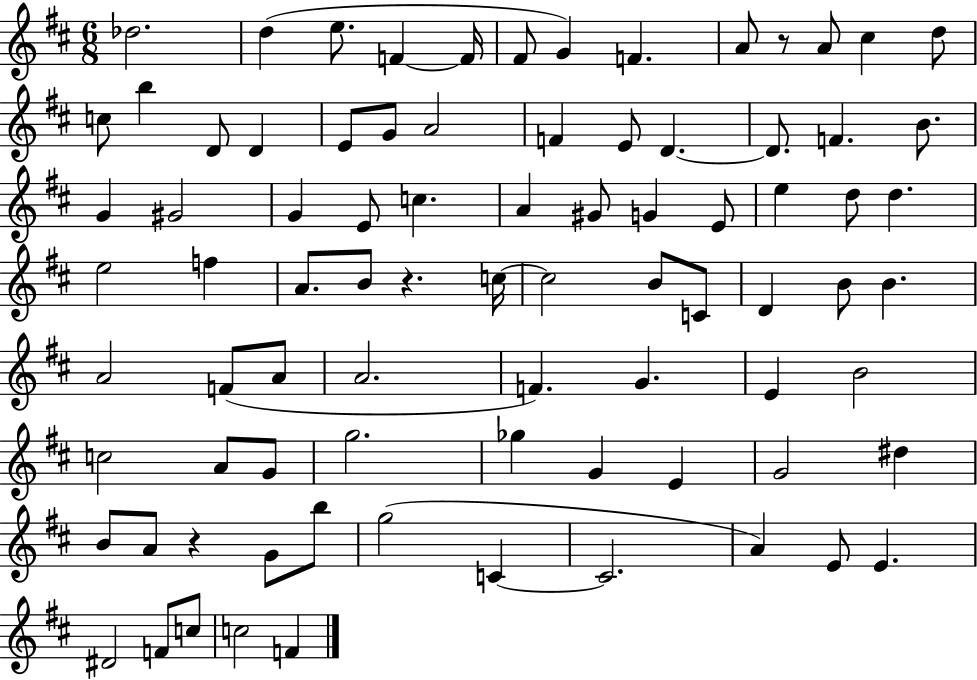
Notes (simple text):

Db5/h. D5/q E5/e. F4/q F4/s F#4/e G4/q F4/q. A4/e R/e A4/e C#5/q D5/e C5/e B5/q D4/e D4/q E4/e G4/e A4/h F4/q E4/e D4/q. D4/e. F4/q. B4/e. G4/q G#4/h G4/q E4/e C5/q. A4/q G#4/e G4/q E4/e E5/q D5/e D5/q. E5/h F5/q A4/e. B4/e R/q. C5/s C5/h B4/e C4/e D4/q B4/e B4/q. A4/h F4/e A4/e A4/h. F4/q. G4/q. E4/q B4/h C5/h A4/e G4/e G5/h. Gb5/q G4/q E4/q G4/h D#5/q B4/e A4/e R/q G4/e B5/e G5/h C4/q C4/h. A4/q E4/e E4/q. D#4/h F4/e C5/e C5/h F4/q